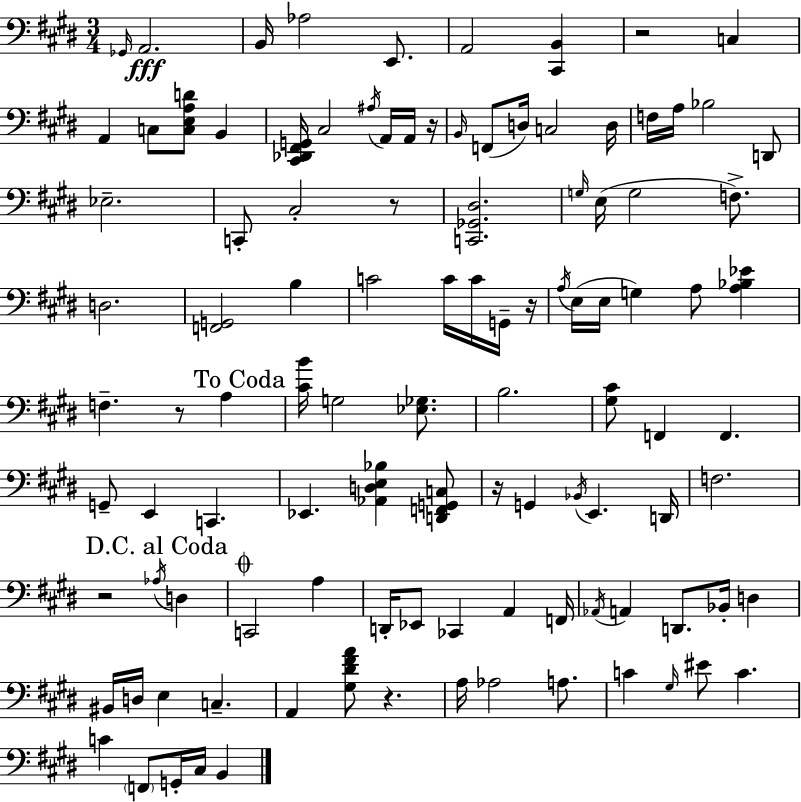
{Gb2/s} A2/h. B2/s Ab3/h E2/e. A2/h [C#2,B2]/q R/h C3/q A2/q C3/e [C3,E3,A3,D4]/e B2/q [C#2,Db2,F#2,G2]/s C#3/h {A#3/s} A2/s A2/s R/s {B2/s} F2/e D3/s C3/h D3/s F3/s A3/s Bb3/h D2/e Eb3/h. C2/e C#3/h R/e [C2,Gb2,D#3]/h. {G3/s} E3/s G3/h F3/e. D3/h. [F2,G2]/h B3/q C4/h C4/s C4/s G2/s R/s {A3/s} E3/s E3/s G3/q A3/e [A3,Bb3,Eb4]/q F3/q. R/e A3/q [C#4,B4]/s G3/h [Eb3,Gb3]/e. B3/h. [G#3,C#4]/e F2/q F2/q. G2/e E2/q C2/q. Eb2/q. [Ab2,D3,E3,Bb3]/q [D2,F2,G2,C3]/e R/s G2/q {Bb2/s} E2/q. D2/s F3/h. R/h {Ab3/s} D3/q C2/h A3/q D2/s Eb2/e Cb2/q A2/q F2/s {Ab2/s} A2/q D2/e. Bb2/s D3/q B#2/s D3/s E3/q C3/q. A2/q [G#3,D#4,F#4,A4]/e R/q. A3/s Ab3/h A3/e. C4/q {G#3/s} E#4/e C4/q. C4/q F2/e G2/s C#3/s B2/q